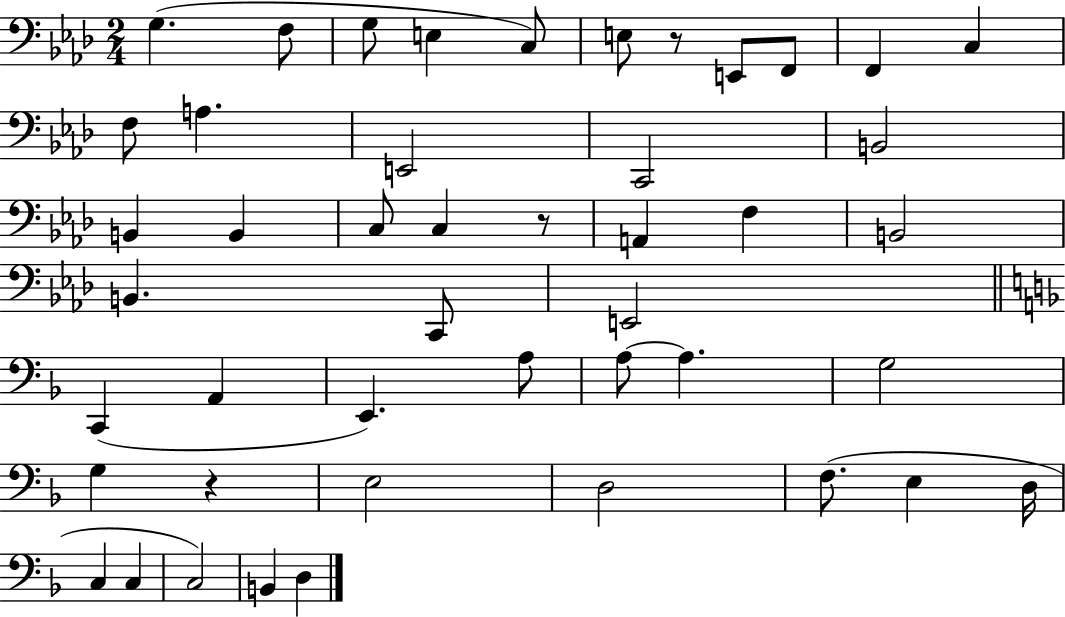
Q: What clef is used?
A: bass